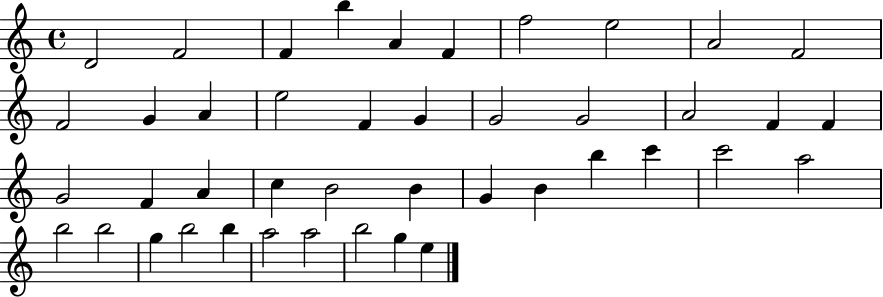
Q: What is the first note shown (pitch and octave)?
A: D4